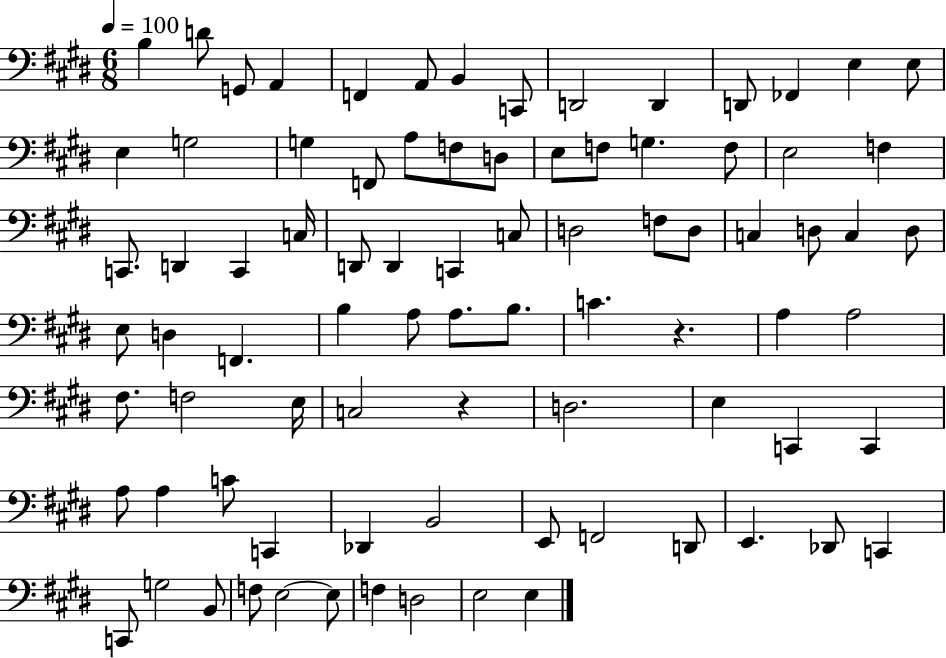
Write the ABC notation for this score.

X:1
T:
M:6/8
L:1/8
Q:1/4=100
K:E clef=bass
B,2 =D =G,, A,,2 | =F,,2 A,, B,,2 =C,, | =D,,4 =D,,2 | =D,, _F,,2 E,2 E, |
E,2 =G,4 | =G,2 =F,, A, =F, =D, | E, =F, =G,3 =F, | E,4 =F,2 |
=C,,3/2 =D,,2 =C,,2 =C,/2 | =D,, =D,,2 =C,,2 =C, | =D,4 =F, =D, | =C,2 =D, =C,2 =D, |
E, =D,2 =F,,3 | B,2 A, A,3/2 B,3/2 | =C3 z3 | A,2 A,4 |
F,3/2 =F,4 E,/2 | =C,4 z2 | =D,6 | E,2 =C,,2 =C,,2 |
A, A,2 =C =C,,2 | _D,,2 B,,4 | E,, =F,,4 =D,, | E,,3 _D,, =C,,2 |
=C,, =G,4 B,, | =F, E,4- E, | =F,2 =D,4 | E,4 E,2 |]